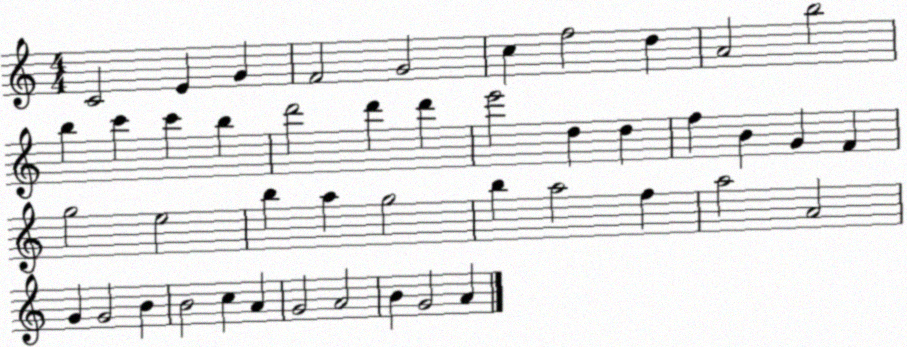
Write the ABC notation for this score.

X:1
T:
M:4/4
L:1/8
K:C
C4 E2 G2 | F4 G4 | c2 f4 d2 | A4 b4 |
b2 c'2 c'2 b2 | d'4 d'2 d'2 | e'4 d2 d2 | f2 B2 G2 F2 |
g4 e4 | b2 a2 g4 | b2 a4 f2 | a4 A4 |
G2 G4 B2 | B4 c2 A2 | G4 A4 | B2 G4 A2 |]